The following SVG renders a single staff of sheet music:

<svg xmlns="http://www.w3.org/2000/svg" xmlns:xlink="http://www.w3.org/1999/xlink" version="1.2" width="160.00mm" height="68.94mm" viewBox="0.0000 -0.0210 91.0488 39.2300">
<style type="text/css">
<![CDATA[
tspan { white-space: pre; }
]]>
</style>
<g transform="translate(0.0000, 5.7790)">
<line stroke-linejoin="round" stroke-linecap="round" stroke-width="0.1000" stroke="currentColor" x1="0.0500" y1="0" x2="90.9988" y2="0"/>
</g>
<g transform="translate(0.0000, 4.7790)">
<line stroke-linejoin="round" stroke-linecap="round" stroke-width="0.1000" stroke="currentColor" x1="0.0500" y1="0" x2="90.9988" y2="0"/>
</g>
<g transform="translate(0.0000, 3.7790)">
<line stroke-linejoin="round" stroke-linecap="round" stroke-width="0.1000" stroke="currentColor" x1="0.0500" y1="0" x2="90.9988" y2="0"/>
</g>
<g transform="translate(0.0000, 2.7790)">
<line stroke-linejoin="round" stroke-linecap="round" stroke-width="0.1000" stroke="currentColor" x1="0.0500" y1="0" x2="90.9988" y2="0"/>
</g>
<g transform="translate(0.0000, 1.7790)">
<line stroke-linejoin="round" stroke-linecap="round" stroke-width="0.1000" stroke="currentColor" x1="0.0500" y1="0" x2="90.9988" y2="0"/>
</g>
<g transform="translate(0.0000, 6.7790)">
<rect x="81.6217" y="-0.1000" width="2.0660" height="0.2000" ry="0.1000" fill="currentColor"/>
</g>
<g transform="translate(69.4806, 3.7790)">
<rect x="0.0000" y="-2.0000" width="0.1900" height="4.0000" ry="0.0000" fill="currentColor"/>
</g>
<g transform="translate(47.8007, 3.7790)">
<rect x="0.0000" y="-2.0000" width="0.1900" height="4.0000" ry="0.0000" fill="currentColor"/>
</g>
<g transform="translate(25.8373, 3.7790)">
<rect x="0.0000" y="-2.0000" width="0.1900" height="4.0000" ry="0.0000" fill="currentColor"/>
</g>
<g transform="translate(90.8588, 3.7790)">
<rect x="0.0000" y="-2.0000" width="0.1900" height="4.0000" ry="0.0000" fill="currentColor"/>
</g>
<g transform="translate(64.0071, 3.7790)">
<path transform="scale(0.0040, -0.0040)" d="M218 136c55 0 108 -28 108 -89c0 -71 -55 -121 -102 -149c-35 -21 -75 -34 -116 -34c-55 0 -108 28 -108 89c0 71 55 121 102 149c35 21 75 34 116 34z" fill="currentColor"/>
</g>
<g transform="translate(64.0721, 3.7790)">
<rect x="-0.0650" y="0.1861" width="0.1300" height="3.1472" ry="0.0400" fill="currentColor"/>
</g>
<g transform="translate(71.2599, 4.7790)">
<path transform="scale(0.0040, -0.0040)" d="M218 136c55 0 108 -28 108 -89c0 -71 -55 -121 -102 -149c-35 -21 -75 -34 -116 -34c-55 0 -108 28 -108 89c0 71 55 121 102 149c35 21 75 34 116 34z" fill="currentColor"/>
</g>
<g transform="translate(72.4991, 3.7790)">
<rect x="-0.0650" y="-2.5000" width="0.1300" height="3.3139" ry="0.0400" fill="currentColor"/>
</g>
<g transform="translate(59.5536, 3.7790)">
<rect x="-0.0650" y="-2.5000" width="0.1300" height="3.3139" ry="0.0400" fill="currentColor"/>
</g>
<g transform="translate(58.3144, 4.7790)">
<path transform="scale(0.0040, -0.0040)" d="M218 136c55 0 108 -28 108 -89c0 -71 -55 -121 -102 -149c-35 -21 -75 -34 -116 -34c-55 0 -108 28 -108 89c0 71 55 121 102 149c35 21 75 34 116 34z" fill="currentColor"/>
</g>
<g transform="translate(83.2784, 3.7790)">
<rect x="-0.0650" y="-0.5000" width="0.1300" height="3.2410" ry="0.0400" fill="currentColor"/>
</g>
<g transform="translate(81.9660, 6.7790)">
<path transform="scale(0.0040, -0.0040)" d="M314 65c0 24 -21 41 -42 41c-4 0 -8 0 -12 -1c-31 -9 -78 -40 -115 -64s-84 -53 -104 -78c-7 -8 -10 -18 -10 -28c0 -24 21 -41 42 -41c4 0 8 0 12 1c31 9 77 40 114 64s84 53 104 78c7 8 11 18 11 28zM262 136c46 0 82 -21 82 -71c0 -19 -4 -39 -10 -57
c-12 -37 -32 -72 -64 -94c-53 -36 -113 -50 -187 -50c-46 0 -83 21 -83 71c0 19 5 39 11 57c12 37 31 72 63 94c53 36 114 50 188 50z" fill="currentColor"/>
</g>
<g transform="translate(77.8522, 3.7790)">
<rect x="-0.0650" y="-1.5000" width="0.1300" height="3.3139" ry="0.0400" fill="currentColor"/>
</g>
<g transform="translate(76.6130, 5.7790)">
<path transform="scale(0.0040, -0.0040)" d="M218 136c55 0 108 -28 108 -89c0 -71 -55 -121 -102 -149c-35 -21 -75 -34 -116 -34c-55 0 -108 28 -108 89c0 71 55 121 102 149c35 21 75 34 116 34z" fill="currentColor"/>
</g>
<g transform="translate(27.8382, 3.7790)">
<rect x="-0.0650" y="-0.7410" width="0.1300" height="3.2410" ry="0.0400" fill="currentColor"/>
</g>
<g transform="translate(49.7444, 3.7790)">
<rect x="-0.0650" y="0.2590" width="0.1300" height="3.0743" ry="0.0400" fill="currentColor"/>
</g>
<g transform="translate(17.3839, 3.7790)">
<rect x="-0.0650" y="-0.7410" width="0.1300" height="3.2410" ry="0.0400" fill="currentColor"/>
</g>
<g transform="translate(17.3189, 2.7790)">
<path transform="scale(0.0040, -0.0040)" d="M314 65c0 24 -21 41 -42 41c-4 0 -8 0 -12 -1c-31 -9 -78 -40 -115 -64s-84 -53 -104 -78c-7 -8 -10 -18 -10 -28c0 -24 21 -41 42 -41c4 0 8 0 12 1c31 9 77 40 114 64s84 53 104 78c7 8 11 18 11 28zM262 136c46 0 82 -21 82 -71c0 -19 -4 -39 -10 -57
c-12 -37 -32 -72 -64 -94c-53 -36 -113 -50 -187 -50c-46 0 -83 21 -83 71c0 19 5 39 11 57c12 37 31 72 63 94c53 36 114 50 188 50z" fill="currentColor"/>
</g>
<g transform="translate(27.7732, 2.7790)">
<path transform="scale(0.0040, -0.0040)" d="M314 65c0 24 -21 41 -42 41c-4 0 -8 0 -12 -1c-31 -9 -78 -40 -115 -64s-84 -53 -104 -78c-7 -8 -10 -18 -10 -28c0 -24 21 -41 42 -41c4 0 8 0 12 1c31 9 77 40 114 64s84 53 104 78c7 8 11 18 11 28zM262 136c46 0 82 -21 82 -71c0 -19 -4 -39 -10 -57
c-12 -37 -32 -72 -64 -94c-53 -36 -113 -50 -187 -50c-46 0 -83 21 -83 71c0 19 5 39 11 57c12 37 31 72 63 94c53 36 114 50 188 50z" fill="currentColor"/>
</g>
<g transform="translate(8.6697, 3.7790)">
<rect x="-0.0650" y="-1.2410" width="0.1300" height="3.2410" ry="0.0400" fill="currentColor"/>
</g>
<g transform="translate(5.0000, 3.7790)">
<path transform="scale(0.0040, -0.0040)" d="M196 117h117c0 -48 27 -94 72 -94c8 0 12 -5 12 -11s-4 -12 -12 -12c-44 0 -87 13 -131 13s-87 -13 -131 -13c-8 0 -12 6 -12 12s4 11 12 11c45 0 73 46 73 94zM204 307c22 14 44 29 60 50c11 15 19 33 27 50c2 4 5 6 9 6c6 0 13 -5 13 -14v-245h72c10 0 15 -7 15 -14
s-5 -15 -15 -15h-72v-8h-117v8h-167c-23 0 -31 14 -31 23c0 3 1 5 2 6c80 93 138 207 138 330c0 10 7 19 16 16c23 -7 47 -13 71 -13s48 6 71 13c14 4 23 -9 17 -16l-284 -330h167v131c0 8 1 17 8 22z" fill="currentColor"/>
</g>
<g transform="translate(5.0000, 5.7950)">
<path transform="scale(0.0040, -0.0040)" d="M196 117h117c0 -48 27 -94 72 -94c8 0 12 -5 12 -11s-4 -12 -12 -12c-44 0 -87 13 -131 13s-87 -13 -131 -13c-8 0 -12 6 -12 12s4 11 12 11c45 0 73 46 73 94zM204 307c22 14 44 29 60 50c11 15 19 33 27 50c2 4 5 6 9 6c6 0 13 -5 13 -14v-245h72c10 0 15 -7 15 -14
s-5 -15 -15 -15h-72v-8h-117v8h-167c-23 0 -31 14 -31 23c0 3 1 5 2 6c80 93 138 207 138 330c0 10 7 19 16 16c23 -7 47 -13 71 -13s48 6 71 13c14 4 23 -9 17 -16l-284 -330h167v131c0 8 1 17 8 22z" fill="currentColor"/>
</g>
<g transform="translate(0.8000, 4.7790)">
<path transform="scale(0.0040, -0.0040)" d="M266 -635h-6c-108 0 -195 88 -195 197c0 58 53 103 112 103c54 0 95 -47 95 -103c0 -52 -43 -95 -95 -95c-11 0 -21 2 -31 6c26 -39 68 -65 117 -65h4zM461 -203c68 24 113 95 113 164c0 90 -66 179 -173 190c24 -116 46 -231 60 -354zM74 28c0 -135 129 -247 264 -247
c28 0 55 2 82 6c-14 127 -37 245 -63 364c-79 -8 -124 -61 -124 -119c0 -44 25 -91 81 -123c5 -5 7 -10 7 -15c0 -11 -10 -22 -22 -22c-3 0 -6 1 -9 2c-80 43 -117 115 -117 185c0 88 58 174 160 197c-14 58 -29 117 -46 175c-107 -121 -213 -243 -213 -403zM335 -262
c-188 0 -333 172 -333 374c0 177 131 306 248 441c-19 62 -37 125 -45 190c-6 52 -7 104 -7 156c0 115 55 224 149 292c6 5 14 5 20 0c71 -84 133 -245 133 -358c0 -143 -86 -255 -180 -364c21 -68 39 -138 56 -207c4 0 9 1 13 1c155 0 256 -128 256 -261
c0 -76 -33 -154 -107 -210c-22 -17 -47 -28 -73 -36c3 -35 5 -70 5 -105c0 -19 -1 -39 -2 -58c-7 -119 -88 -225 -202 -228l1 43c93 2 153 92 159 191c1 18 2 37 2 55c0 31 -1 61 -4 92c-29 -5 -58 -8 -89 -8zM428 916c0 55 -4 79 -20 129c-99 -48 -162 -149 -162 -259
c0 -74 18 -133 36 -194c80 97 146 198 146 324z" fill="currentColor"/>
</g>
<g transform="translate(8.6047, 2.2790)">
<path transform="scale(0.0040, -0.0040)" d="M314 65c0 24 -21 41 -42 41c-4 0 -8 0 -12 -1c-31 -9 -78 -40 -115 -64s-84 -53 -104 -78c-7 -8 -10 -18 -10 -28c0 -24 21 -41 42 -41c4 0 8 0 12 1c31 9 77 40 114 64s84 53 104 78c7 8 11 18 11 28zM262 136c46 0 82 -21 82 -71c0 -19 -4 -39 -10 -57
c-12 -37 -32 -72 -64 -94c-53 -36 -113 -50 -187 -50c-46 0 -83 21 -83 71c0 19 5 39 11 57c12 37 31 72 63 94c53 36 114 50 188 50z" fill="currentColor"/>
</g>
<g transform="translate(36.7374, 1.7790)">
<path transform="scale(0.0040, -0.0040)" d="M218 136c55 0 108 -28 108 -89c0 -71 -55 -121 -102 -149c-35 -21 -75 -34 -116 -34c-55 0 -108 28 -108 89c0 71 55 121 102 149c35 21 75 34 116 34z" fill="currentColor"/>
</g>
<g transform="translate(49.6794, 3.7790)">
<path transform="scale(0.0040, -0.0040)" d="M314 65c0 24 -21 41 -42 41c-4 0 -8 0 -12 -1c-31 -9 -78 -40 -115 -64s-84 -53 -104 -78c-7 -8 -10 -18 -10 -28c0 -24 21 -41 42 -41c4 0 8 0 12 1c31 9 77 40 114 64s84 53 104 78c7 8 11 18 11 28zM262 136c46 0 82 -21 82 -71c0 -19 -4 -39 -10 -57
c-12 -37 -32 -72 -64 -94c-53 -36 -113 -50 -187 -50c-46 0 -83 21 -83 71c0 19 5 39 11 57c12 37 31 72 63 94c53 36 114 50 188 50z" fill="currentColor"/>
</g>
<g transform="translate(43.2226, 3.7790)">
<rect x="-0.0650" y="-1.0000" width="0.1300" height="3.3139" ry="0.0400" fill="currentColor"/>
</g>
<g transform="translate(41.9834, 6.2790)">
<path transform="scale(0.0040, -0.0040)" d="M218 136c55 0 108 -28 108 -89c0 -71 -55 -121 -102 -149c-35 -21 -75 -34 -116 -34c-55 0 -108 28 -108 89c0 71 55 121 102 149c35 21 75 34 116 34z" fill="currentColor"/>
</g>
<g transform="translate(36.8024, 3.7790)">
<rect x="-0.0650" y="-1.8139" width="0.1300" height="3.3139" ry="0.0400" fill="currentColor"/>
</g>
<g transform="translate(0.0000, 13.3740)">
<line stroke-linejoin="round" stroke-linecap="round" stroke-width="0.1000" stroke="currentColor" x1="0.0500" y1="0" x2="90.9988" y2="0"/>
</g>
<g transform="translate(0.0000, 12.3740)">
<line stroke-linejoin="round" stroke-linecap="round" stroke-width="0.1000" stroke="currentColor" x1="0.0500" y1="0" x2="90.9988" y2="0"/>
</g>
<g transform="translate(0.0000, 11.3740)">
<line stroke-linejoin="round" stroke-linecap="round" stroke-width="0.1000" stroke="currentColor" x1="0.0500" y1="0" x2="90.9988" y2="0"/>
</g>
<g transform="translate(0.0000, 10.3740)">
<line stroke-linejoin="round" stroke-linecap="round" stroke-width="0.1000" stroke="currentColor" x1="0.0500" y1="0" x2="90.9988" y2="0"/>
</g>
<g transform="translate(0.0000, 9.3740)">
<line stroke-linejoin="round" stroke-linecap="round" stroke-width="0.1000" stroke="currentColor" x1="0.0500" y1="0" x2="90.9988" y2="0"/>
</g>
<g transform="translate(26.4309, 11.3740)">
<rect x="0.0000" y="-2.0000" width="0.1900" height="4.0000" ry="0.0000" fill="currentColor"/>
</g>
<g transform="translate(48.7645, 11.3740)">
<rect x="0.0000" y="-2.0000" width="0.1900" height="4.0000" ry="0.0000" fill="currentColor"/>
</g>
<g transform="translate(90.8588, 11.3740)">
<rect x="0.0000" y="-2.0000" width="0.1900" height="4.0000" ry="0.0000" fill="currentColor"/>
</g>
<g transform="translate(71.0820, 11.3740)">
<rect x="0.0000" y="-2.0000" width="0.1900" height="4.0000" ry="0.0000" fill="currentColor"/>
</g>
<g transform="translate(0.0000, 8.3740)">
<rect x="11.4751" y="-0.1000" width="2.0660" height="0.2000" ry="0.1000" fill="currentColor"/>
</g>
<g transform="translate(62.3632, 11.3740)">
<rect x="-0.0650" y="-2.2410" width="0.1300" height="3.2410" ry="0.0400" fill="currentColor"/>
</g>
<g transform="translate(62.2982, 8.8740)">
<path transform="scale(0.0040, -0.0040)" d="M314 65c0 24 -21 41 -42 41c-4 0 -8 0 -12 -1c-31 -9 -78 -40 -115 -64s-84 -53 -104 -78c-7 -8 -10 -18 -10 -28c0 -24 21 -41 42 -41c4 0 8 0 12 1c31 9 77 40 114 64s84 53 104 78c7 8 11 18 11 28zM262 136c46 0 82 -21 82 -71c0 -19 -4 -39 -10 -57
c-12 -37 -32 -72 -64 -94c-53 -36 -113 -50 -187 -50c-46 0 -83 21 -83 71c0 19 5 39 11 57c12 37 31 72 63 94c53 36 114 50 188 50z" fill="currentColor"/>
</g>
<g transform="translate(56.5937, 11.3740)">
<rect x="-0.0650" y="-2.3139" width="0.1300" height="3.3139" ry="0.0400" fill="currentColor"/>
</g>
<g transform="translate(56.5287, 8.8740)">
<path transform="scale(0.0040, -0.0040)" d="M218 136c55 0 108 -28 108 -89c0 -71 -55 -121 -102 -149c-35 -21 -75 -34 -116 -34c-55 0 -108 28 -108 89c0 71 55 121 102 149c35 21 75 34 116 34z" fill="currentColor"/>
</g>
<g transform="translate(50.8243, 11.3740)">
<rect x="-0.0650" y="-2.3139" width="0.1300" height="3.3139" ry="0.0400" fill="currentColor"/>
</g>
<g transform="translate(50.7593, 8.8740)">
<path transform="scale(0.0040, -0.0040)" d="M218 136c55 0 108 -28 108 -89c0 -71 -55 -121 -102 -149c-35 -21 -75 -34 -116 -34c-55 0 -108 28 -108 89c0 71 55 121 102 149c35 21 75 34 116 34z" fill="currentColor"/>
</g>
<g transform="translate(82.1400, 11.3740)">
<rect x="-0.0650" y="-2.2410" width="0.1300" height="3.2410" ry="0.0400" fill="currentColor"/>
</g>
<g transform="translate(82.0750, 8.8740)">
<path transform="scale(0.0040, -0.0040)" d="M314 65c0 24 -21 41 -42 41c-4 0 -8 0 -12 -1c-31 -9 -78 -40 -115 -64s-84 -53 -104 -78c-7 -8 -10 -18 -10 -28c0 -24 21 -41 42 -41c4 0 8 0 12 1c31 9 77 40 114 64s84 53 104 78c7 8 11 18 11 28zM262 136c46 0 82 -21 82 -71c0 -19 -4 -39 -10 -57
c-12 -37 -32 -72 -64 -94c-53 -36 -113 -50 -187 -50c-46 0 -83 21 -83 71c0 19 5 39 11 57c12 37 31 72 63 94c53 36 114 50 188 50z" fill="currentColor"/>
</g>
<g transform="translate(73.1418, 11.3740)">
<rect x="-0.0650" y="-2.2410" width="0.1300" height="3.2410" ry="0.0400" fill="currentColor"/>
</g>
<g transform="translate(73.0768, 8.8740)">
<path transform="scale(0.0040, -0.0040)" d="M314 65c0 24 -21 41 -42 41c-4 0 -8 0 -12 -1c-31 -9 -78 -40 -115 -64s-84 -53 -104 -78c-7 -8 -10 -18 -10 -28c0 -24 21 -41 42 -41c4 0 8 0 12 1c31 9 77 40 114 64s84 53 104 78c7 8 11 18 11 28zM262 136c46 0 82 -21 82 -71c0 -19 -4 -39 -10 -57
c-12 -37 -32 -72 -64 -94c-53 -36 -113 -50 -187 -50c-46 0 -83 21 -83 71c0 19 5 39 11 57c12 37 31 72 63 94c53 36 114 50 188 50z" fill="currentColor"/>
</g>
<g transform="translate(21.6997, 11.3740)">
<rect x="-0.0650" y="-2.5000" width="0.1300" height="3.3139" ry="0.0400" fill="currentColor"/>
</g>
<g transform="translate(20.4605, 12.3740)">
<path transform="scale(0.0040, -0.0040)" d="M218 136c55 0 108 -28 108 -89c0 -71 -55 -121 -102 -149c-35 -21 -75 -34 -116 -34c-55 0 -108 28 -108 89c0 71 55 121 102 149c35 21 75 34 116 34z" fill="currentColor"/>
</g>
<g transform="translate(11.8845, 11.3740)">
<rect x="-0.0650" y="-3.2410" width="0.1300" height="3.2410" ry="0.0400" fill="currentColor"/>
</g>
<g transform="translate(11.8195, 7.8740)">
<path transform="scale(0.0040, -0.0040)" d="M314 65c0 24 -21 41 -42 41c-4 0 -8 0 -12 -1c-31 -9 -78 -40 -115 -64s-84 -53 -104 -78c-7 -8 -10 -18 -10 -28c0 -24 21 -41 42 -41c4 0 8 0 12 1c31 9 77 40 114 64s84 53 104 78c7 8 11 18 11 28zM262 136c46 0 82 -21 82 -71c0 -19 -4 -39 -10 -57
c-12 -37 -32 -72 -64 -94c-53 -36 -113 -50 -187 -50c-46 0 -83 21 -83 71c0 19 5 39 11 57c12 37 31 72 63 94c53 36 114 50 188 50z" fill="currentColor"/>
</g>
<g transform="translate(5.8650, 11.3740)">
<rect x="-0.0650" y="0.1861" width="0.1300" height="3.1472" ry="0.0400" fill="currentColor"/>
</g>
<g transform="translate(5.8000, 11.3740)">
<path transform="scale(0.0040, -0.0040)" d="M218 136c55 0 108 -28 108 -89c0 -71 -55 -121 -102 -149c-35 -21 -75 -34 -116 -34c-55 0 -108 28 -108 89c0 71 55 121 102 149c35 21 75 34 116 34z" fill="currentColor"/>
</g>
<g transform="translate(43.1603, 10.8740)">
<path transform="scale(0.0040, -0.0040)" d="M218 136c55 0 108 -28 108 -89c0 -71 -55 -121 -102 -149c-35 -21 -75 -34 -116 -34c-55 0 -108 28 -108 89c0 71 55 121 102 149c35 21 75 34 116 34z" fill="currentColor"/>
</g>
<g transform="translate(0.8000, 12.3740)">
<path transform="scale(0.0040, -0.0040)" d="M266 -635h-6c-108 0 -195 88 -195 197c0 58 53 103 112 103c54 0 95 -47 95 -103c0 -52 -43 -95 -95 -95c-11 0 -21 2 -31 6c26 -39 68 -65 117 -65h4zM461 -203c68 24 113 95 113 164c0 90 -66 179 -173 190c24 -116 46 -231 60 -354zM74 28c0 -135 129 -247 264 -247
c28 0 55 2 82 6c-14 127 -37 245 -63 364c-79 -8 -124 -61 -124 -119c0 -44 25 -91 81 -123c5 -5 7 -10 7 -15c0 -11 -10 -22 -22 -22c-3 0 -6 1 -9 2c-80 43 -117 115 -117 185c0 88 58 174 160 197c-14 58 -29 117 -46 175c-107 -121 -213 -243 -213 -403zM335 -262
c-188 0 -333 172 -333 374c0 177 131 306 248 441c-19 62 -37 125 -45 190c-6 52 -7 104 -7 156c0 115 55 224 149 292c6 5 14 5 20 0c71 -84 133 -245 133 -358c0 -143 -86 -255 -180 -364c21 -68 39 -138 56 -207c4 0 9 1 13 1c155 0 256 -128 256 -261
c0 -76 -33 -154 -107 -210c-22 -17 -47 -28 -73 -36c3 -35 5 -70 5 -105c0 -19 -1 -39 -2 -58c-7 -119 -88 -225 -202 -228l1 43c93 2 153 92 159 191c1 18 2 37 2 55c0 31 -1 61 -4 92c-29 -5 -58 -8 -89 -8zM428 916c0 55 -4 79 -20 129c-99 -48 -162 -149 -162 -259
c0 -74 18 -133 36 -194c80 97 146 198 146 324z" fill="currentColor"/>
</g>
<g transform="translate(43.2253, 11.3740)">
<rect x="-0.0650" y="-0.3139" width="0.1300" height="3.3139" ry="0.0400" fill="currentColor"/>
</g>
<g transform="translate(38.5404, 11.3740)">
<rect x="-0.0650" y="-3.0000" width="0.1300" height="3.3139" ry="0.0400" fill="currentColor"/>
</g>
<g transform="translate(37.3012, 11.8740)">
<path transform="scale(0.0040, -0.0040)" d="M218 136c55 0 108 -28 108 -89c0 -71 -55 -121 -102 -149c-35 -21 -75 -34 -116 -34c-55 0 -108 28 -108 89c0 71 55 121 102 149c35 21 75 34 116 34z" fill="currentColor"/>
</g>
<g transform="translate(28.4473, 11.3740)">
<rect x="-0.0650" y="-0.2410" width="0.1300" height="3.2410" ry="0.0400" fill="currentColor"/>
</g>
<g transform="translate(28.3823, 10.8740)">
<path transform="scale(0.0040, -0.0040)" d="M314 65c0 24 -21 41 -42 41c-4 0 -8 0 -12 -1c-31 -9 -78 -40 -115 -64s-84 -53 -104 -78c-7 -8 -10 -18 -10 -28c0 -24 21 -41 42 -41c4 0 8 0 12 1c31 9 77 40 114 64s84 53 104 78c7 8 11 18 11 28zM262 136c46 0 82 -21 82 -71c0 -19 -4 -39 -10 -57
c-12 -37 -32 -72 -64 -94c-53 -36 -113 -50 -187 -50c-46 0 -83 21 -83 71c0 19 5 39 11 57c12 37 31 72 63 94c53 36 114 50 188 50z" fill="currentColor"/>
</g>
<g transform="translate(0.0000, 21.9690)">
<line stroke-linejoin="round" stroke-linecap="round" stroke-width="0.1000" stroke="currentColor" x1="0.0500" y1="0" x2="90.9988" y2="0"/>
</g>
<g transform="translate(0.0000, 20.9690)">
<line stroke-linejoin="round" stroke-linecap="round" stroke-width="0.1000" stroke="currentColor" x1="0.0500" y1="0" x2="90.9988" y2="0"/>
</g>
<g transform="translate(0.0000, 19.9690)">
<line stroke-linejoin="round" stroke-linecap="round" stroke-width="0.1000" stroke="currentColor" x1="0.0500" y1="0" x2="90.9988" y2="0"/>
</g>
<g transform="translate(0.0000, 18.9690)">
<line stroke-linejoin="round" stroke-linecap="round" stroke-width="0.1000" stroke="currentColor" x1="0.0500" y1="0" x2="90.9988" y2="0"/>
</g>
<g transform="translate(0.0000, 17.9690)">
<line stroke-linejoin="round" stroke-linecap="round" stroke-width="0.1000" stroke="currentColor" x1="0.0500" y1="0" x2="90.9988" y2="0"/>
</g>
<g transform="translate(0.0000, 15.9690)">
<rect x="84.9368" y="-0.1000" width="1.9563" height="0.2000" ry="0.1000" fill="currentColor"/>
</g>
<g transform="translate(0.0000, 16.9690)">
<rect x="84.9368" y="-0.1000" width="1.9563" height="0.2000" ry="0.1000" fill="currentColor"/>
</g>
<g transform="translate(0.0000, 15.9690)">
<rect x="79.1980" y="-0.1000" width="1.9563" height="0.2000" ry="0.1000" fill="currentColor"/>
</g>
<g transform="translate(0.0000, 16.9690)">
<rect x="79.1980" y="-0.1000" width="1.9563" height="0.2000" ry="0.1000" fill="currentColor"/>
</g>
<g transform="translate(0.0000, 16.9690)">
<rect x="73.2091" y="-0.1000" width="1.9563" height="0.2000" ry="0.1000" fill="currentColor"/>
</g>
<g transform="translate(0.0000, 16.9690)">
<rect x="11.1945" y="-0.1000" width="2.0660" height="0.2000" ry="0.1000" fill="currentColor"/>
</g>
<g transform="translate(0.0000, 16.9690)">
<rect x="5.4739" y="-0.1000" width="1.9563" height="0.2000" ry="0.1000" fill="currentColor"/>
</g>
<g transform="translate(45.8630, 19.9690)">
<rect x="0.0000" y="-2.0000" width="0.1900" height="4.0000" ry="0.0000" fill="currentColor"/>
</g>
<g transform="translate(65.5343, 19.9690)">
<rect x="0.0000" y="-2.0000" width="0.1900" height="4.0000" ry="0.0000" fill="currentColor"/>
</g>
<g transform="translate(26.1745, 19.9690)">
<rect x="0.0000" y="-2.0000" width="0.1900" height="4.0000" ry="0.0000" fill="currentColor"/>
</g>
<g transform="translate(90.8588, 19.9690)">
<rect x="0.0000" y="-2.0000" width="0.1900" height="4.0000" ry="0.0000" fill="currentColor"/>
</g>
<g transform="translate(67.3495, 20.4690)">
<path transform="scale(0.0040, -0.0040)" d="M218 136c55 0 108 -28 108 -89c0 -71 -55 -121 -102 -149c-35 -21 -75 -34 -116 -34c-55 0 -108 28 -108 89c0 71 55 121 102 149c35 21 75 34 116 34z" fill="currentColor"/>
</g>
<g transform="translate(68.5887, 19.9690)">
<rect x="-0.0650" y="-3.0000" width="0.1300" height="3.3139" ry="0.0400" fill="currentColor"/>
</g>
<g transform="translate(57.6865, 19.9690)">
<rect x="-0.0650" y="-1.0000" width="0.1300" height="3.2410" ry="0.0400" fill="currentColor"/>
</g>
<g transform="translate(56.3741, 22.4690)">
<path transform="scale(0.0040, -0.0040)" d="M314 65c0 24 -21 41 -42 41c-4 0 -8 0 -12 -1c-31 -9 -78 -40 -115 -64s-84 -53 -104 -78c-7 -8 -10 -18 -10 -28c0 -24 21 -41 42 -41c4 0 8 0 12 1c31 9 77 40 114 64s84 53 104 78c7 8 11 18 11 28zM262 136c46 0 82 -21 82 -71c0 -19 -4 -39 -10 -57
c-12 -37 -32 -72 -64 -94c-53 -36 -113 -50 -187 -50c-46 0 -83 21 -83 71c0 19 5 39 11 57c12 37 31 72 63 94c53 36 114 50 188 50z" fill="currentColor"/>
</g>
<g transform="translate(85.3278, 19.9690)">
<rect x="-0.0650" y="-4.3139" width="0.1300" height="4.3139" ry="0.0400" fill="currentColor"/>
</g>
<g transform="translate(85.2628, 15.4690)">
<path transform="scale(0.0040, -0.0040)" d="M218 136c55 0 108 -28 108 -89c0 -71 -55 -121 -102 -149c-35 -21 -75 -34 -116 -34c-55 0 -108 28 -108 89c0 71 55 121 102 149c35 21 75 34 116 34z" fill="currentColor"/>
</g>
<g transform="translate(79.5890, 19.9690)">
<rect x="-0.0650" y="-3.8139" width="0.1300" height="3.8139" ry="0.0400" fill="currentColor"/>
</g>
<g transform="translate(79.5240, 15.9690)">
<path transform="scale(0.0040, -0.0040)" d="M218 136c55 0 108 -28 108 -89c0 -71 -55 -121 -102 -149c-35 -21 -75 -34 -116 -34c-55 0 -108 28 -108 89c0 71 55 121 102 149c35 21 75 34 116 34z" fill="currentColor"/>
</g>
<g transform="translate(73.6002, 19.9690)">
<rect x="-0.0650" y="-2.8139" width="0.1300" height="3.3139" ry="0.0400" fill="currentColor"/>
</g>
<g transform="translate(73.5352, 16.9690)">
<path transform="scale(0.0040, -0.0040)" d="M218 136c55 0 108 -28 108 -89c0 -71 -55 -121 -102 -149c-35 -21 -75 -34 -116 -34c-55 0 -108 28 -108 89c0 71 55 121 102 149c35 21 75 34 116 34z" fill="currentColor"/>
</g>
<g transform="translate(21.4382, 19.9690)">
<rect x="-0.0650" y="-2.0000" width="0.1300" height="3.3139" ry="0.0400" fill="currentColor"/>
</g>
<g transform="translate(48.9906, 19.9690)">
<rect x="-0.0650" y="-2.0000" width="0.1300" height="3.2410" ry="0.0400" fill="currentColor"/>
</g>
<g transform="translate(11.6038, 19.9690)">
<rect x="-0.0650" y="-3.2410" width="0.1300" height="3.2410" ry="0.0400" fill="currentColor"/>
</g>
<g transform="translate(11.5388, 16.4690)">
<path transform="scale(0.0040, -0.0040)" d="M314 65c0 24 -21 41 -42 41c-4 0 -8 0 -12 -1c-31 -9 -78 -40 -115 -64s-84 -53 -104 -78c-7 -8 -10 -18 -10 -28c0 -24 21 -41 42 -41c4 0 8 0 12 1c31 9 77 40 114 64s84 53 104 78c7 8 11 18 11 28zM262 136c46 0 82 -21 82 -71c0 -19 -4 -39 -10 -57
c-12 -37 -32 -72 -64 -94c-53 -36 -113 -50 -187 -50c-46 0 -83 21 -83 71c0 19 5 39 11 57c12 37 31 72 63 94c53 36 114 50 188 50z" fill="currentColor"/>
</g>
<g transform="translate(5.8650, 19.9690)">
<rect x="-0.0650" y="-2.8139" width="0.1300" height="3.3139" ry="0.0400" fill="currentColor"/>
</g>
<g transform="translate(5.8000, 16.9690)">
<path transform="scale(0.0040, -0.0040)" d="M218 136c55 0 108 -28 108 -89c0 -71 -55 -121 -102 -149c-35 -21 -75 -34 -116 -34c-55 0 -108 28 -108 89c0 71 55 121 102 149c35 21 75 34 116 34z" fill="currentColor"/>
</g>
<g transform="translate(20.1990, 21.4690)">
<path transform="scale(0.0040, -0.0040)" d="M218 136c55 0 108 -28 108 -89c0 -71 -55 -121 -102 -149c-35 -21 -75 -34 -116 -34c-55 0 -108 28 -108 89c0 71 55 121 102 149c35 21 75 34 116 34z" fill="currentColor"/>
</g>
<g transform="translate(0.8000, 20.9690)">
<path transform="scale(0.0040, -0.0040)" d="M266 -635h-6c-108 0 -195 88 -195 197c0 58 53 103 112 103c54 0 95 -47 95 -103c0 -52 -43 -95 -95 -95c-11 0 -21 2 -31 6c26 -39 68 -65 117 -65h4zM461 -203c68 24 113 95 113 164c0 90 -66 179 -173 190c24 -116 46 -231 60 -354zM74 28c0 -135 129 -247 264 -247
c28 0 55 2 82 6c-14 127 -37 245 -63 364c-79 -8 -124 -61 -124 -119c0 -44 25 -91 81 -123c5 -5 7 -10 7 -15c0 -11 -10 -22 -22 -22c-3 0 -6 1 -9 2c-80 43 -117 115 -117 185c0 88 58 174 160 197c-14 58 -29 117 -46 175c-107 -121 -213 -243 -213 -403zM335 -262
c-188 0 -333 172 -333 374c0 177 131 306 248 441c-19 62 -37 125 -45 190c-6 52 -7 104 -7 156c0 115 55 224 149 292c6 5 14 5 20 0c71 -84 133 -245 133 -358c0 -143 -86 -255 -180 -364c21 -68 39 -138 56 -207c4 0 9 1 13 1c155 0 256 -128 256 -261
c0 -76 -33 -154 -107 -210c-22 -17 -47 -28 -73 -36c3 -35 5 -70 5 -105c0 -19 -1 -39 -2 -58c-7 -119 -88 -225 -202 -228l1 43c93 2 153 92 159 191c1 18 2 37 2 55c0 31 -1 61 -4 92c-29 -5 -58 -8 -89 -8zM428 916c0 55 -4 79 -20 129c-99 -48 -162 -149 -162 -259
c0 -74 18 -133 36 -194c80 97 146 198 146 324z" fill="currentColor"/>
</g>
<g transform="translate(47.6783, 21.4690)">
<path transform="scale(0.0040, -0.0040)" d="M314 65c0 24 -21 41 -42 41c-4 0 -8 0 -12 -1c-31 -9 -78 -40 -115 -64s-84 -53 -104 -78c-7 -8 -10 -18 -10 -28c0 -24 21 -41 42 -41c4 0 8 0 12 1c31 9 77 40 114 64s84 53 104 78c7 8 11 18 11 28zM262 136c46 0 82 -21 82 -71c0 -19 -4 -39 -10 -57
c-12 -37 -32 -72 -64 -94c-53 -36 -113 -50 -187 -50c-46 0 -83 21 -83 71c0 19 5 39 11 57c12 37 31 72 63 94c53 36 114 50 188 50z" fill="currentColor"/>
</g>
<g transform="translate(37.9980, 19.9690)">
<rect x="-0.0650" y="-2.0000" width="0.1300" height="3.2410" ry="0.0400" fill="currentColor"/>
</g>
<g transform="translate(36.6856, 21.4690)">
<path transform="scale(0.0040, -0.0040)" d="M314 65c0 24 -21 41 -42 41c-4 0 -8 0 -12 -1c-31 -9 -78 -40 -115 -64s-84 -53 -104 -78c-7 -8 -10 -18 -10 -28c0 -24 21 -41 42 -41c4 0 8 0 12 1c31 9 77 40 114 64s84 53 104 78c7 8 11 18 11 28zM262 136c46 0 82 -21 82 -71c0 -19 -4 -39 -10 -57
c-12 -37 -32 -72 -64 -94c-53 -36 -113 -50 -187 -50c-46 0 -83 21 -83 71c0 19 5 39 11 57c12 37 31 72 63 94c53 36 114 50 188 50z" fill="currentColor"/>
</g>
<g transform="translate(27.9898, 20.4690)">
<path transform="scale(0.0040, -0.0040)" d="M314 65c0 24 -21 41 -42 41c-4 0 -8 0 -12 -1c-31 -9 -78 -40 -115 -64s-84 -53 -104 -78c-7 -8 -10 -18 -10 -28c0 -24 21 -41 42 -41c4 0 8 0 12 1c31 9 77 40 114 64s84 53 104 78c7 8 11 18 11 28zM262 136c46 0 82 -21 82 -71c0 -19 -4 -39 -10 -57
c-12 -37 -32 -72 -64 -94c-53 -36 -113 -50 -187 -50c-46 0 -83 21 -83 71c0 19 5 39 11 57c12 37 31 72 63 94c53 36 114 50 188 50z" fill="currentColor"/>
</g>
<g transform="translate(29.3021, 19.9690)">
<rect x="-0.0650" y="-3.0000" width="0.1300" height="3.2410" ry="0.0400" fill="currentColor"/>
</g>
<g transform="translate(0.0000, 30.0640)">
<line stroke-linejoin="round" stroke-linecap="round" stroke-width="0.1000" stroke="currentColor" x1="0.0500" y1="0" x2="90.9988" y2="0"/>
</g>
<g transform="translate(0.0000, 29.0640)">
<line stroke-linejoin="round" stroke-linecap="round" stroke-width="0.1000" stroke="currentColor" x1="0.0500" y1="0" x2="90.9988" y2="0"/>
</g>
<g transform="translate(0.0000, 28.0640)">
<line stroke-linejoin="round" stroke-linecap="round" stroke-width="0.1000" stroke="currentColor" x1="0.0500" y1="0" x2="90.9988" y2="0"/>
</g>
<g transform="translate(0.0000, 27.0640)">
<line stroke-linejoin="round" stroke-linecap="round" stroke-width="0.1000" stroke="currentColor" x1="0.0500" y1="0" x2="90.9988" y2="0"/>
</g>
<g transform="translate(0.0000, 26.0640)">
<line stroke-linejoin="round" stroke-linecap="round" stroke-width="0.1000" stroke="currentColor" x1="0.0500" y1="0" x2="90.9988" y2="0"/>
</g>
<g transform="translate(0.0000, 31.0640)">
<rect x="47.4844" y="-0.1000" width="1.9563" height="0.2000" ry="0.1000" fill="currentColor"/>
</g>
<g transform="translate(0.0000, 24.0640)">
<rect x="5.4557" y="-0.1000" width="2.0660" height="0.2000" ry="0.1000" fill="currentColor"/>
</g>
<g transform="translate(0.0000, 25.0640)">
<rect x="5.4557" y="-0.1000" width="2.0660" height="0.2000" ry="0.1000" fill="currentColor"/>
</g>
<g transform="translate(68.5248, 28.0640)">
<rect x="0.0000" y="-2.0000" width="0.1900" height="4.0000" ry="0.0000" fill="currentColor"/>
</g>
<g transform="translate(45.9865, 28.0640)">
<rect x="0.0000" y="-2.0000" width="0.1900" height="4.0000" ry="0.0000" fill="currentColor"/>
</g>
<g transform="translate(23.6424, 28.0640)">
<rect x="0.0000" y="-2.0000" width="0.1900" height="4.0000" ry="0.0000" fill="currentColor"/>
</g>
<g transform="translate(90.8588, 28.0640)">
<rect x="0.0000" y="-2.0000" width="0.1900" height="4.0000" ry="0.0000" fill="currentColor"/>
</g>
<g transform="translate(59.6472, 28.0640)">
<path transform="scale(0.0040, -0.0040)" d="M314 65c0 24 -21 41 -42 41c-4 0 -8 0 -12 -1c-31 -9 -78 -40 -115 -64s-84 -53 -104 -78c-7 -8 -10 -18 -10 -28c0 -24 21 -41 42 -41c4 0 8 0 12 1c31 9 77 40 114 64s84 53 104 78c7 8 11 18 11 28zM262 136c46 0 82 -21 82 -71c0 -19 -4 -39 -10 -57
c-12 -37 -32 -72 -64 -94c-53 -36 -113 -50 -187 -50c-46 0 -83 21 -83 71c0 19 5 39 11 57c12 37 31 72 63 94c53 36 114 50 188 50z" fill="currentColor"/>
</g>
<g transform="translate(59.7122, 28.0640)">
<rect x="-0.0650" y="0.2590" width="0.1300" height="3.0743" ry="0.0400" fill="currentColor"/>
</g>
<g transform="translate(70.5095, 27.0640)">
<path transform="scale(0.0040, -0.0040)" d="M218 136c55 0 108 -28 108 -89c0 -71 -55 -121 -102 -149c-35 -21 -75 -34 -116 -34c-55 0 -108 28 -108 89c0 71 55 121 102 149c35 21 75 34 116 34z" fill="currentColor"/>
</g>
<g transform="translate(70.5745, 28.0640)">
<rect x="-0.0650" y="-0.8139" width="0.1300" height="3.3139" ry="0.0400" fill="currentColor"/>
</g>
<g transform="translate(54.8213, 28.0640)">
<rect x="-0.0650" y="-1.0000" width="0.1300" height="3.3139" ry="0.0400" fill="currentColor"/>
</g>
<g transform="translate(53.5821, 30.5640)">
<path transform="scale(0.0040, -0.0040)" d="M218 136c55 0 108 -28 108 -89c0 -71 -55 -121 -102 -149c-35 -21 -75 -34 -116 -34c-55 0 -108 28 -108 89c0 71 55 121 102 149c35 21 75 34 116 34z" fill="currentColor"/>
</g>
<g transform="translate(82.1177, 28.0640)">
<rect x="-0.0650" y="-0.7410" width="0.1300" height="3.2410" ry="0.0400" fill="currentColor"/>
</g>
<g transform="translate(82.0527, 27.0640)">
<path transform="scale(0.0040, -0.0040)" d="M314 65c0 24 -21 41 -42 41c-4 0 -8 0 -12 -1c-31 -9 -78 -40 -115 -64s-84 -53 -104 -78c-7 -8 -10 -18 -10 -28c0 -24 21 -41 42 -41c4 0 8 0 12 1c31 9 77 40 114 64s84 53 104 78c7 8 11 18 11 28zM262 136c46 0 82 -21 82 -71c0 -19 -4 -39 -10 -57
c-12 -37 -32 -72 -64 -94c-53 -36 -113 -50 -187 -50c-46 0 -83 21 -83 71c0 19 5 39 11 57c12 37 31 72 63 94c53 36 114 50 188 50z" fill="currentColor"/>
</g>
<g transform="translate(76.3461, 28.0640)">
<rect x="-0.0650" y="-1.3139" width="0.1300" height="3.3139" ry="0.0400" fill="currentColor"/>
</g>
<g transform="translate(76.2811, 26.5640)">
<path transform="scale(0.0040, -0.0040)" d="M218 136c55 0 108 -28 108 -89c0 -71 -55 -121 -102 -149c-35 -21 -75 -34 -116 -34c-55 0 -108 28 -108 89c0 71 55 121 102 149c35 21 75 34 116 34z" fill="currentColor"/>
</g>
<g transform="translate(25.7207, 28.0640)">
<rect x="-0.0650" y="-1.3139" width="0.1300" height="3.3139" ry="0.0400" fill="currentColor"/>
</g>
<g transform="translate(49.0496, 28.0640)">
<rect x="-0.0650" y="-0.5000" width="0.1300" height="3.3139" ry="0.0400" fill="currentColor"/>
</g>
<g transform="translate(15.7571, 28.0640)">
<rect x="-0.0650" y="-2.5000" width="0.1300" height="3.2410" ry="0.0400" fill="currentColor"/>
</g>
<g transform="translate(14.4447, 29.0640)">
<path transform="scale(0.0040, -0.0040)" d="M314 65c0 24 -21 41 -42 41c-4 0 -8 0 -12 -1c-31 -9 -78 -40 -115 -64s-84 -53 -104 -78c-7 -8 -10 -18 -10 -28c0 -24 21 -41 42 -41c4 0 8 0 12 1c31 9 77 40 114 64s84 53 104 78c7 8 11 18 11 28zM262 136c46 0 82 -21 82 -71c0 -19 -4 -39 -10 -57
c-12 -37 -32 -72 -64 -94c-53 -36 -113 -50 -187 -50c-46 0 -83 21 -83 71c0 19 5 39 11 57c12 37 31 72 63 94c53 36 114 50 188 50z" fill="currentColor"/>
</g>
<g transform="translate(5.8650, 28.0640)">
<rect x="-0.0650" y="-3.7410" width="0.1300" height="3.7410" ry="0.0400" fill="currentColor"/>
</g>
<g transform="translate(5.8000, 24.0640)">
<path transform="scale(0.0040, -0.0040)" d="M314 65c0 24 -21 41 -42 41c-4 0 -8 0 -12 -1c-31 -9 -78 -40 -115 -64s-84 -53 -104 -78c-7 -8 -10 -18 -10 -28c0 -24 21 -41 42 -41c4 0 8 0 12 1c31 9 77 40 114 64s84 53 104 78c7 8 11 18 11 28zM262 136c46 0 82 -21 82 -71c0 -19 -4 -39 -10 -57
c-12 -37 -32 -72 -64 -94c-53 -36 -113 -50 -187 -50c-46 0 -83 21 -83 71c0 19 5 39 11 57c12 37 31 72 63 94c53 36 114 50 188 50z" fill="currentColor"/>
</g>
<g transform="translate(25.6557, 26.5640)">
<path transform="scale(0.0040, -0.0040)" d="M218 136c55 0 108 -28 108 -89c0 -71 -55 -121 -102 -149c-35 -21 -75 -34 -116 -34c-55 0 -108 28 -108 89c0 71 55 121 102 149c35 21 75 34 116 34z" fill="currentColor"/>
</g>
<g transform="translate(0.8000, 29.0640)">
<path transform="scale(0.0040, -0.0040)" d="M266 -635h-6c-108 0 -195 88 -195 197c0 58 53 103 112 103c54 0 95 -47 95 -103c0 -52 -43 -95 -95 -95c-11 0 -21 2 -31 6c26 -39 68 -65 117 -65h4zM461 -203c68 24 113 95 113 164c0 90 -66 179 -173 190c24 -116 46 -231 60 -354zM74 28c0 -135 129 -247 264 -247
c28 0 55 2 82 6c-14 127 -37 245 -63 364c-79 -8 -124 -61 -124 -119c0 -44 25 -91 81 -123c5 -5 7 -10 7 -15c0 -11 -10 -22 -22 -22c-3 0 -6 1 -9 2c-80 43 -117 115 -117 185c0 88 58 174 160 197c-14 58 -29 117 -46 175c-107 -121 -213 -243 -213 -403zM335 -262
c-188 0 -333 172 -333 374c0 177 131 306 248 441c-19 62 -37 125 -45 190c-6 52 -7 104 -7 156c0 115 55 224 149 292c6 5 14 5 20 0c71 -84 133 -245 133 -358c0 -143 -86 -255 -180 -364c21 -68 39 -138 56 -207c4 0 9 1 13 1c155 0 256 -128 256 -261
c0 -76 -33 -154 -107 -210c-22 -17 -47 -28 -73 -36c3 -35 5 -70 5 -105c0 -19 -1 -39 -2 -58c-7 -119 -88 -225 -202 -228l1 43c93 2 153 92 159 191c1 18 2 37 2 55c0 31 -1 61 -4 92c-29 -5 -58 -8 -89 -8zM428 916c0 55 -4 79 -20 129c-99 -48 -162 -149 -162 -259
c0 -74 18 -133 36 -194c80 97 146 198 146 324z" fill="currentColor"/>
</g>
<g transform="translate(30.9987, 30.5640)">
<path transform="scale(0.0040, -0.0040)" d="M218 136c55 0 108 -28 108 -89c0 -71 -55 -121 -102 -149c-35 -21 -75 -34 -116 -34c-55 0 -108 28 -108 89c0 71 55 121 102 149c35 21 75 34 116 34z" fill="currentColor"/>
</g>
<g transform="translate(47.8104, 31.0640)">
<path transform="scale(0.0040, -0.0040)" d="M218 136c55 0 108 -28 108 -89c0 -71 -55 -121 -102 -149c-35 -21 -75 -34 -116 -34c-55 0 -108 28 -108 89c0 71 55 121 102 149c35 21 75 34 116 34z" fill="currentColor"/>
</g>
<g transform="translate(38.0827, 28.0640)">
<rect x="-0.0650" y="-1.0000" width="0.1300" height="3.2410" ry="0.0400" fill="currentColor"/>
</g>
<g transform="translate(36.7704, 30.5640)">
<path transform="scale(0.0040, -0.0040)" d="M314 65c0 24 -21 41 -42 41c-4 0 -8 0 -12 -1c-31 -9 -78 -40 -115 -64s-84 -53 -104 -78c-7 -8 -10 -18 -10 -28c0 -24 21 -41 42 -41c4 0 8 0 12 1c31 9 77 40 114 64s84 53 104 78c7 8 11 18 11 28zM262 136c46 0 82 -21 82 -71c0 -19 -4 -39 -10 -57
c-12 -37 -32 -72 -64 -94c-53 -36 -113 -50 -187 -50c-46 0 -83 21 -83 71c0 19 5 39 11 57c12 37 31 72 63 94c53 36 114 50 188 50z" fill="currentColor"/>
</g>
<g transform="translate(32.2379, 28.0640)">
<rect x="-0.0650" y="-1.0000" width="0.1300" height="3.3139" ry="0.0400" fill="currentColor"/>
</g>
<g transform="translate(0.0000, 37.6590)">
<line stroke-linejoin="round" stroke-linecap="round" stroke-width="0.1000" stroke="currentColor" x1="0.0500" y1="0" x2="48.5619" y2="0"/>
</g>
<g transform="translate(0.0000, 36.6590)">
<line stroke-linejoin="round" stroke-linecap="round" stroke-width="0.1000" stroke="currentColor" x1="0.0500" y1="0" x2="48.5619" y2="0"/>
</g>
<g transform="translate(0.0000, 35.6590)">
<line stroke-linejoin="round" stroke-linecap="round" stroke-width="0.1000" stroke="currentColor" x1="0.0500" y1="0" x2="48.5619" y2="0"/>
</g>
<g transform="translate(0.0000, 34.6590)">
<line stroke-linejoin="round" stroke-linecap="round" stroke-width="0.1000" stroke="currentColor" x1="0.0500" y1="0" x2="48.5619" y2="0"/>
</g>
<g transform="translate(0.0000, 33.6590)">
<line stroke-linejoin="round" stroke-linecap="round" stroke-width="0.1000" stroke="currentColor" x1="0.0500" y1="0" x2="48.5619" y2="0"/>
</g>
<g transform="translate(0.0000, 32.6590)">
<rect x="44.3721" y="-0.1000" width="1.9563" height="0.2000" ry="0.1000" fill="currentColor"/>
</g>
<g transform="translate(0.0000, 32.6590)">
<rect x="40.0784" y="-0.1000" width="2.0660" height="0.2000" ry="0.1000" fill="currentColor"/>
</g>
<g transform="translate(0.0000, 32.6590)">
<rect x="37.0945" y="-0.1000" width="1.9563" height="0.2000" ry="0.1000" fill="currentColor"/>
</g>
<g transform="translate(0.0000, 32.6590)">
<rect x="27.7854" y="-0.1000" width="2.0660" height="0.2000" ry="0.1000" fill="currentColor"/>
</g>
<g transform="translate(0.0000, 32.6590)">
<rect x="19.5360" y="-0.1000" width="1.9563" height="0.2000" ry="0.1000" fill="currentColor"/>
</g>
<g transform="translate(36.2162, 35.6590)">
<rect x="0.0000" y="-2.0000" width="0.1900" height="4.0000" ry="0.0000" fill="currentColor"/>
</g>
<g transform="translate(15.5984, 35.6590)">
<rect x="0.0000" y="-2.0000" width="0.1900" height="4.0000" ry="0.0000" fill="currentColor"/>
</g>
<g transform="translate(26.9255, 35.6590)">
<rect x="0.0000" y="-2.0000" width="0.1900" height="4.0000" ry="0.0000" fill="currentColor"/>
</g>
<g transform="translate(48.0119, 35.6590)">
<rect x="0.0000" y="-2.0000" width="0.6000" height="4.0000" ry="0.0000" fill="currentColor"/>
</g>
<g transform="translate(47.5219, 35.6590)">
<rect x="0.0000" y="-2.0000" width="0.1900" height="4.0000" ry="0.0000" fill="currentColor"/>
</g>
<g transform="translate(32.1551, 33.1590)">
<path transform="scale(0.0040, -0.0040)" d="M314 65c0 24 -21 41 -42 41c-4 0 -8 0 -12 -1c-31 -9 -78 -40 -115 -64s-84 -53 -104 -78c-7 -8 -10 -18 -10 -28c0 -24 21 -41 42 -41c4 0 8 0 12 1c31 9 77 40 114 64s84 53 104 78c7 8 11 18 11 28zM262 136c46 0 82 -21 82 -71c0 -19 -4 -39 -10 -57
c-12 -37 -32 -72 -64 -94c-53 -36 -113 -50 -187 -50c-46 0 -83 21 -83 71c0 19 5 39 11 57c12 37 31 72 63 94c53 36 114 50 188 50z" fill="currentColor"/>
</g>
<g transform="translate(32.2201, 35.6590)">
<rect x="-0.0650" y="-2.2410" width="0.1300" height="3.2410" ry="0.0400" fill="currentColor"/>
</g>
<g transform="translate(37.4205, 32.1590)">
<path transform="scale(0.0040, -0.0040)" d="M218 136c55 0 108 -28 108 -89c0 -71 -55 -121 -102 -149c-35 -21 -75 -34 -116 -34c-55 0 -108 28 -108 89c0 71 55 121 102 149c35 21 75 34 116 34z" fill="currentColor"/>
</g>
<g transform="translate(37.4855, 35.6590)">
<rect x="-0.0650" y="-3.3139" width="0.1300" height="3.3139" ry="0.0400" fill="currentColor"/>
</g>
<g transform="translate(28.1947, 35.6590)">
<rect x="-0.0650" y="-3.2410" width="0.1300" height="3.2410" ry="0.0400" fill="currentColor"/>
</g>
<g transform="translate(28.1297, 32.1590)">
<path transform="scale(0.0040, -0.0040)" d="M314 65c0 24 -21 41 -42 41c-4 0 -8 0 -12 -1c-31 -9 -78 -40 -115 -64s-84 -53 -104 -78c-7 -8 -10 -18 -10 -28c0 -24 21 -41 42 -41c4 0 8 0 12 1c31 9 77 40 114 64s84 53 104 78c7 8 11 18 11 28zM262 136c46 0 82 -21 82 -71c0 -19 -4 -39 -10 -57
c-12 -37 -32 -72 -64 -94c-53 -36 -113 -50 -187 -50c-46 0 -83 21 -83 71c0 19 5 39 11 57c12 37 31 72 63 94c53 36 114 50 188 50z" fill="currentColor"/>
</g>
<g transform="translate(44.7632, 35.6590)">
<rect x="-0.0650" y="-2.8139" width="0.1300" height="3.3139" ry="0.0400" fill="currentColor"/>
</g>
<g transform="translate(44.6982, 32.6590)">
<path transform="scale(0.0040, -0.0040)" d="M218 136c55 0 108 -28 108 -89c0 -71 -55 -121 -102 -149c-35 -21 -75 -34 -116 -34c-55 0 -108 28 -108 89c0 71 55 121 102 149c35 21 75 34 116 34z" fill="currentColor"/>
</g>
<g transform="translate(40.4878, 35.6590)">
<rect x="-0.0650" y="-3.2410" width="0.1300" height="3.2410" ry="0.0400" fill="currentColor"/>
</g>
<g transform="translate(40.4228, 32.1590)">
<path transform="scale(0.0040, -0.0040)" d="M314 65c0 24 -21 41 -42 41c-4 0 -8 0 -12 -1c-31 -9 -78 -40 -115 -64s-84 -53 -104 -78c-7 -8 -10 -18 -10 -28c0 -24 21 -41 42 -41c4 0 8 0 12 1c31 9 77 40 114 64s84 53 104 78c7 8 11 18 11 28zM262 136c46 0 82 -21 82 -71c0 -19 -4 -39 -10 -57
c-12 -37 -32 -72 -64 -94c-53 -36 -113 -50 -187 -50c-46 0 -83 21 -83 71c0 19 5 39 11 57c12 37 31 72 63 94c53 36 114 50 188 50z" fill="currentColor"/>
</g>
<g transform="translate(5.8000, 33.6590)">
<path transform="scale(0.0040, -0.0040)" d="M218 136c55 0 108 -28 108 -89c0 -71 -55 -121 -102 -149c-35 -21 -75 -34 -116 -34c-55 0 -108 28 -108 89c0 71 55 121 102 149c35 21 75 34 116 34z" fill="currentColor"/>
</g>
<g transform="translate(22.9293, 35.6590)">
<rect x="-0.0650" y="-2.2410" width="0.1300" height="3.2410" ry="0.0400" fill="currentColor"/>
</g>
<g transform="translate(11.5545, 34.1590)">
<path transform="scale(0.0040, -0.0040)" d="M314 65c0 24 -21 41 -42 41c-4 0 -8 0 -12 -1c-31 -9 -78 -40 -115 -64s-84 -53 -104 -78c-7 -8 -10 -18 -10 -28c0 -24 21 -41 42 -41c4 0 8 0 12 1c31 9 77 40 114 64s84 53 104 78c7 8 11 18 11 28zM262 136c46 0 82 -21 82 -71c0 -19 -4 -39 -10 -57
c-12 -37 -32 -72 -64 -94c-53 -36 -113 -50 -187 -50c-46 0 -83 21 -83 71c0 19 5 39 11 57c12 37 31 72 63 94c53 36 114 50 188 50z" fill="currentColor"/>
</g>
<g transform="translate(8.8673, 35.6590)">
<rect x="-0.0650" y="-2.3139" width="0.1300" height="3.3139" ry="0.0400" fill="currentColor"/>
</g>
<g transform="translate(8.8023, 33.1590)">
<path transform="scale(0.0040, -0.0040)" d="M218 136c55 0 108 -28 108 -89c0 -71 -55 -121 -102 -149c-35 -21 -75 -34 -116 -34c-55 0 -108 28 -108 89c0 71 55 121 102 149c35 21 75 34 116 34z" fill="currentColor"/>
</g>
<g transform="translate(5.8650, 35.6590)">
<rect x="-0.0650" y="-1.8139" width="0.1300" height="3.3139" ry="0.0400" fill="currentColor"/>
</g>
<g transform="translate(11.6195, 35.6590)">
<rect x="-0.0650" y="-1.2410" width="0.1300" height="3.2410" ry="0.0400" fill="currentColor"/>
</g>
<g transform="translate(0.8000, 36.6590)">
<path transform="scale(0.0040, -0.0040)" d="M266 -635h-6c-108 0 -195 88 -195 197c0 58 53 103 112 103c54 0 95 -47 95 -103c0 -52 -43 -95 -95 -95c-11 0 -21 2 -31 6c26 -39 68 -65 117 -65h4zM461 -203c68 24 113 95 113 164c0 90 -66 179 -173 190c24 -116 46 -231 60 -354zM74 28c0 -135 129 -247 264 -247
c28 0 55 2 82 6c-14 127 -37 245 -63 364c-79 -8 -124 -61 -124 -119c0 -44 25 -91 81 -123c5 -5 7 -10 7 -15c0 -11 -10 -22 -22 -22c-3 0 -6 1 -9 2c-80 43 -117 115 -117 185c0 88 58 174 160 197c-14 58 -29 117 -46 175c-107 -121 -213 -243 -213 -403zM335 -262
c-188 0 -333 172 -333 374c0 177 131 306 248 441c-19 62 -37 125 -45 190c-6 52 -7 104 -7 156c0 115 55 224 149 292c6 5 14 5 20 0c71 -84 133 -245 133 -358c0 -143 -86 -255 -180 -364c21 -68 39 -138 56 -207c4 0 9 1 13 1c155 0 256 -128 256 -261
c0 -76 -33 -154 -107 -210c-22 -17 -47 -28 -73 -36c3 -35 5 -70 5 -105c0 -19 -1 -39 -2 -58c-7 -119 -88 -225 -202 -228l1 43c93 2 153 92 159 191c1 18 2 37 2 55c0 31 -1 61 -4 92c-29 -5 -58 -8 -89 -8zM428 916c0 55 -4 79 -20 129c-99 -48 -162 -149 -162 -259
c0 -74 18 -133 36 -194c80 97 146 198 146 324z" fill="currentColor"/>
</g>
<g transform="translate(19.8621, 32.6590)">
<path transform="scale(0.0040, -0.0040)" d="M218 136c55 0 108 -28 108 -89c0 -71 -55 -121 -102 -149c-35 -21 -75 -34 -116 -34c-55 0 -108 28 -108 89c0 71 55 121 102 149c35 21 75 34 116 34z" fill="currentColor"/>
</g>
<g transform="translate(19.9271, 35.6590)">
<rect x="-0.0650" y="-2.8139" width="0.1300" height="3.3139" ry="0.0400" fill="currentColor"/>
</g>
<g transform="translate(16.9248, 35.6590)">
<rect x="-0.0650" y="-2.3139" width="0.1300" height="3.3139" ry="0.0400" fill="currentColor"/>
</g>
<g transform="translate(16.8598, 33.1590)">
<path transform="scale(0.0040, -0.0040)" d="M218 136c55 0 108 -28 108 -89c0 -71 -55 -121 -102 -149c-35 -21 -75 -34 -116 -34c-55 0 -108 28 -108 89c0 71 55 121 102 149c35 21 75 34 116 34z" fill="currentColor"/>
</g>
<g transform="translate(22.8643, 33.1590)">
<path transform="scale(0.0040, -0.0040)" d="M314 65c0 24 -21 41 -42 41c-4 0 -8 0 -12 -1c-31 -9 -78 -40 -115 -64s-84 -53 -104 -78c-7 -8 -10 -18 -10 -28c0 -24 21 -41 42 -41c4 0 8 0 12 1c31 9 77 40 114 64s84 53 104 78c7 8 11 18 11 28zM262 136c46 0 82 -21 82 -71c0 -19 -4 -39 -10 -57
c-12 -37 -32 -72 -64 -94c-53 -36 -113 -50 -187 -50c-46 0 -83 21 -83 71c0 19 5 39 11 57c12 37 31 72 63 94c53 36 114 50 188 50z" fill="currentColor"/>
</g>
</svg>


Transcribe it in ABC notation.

X:1
T:
M:4/4
L:1/8
K:C
e4 d4 | d4 f2 D2 | B4 G2 B2 | G2 E2 C4 |
B2 b4 G2 | c4 A2 c2 | g2 g2 g4 | g4 g4 |
a2 b4 F2 | A4 F4 | F4 D4 | A2 a2 c'2 d'2 |
c'4 G4 | e2 D2 D4 | C2 D2 B4 | d2 e2 d4 |
f2 g2 e4 | g2 a2 g4 | b4 g4 | b2 b4 a2 |]